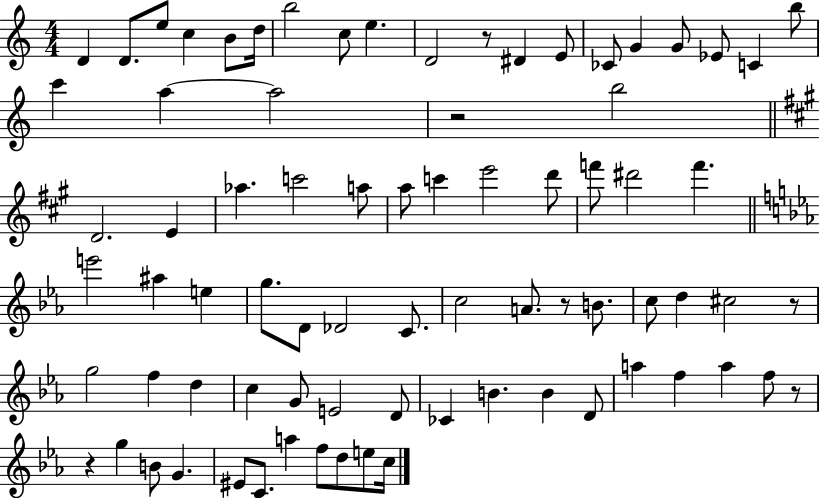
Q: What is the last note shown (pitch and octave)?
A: C5